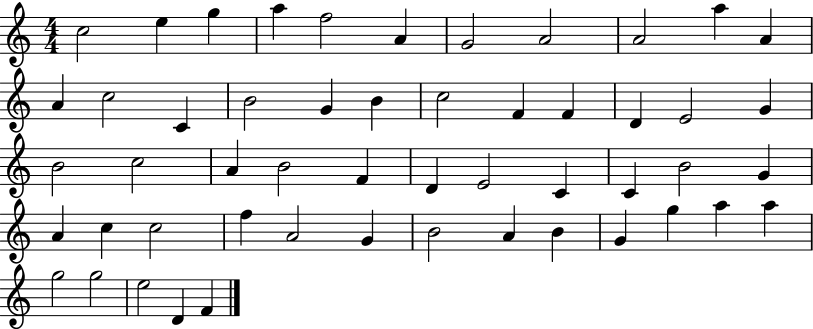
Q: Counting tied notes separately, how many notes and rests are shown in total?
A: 52